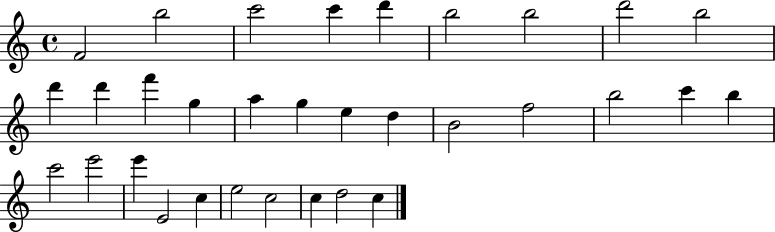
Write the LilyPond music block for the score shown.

{
  \clef treble
  \time 4/4
  \defaultTimeSignature
  \key c \major
  f'2 b''2 | c'''2 c'''4 d'''4 | b''2 b''2 | d'''2 b''2 | \break d'''4 d'''4 f'''4 g''4 | a''4 g''4 e''4 d''4 | b'2 f''2 | b''2 c'''4 b''4 | \break c'''2 e'''2 | e'''4 e'2 c''4 | e''2 c''2 | c''4 d''2 c''4 | \break \bar "|."
}